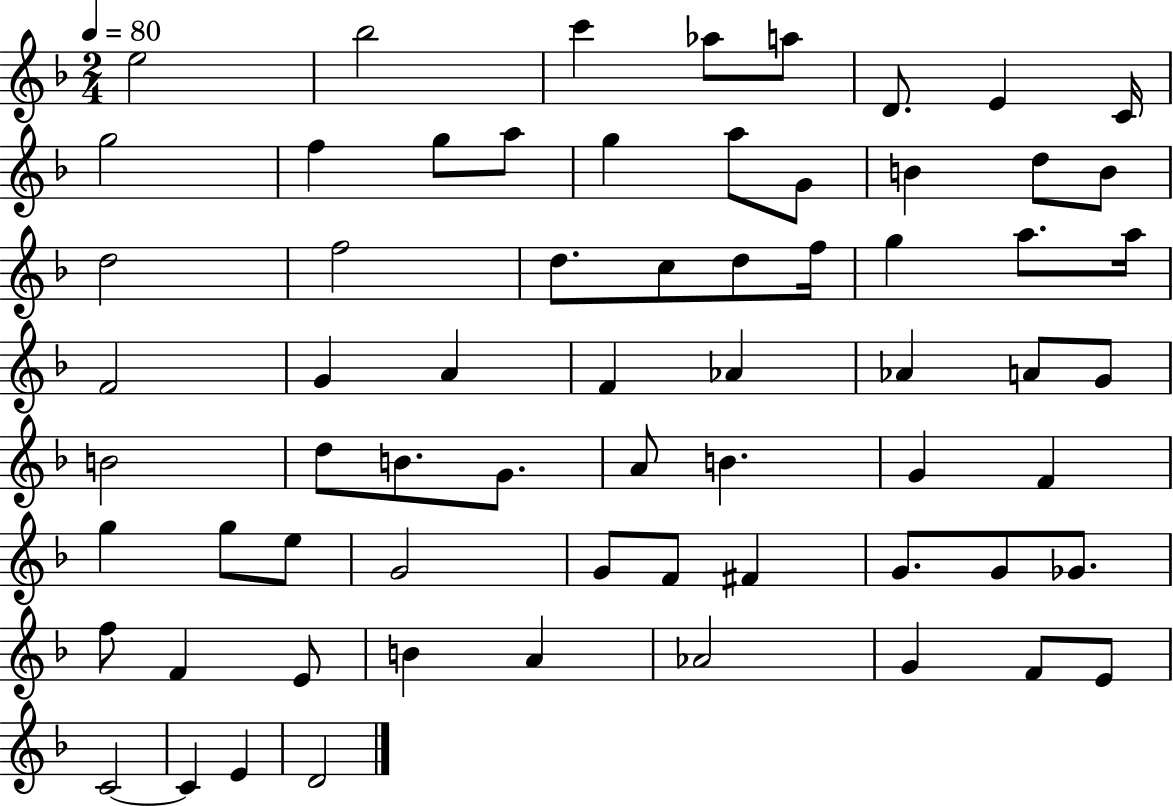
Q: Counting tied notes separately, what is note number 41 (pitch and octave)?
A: B4